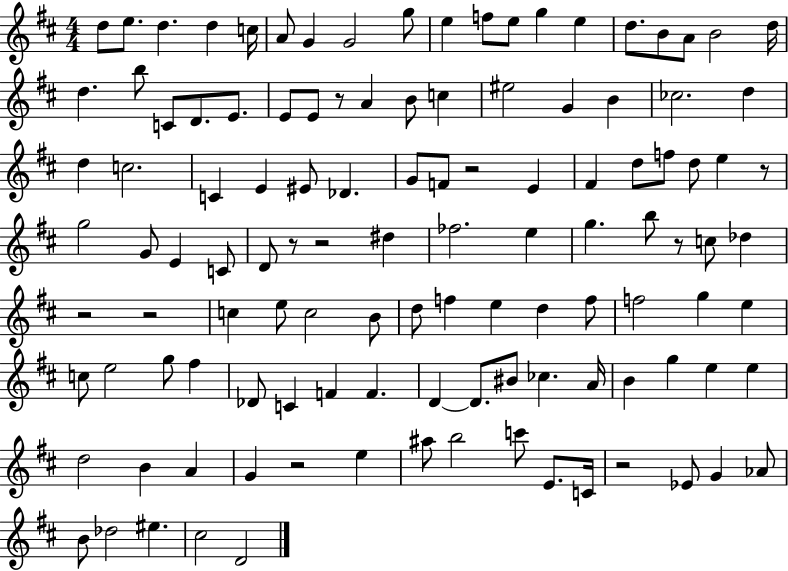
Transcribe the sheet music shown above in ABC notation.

X:1
T:
M:4/4
L:1/8
K:D
d e3/2 d3 d2 =c/2 | A G2 G4 g | e2 =f e g2 e2 | d3/2 B A B4 d/2 |
d3 b =C D3/2 E3/2 | E E z A2 B =c2 | ^e4 G2 B2 | _c6 d2 |
d2 =c6 | =C2 E2 ^E _D3 | G =F z4 E2 | F2 d =f d e2 z |
g4 G E2 =C | D z z4 ^d2 | _f6 e2 | g3 b z =c _d2 |
z4 z4 | =c2 e =c4 B | d =f2 e2 d2 =f | =f4 g2 e2 |
=c e4 g f2 | _D =C2 =F2 =F3 | D2- D3/2 ^B _c3 A/2 | B2 g2 e2 e2 |
d4 B2 A2 | G2 z4 e2 | ^a b4 =c' E3/2 =C/2 | z4 _E G2 _A |
B _d4 ^e3 | c4 D4 |]